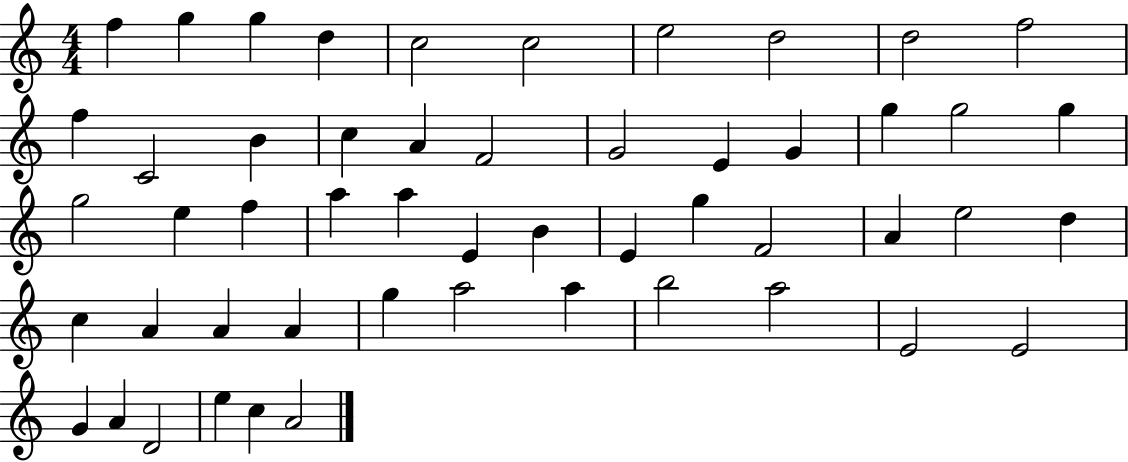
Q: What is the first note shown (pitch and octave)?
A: F5